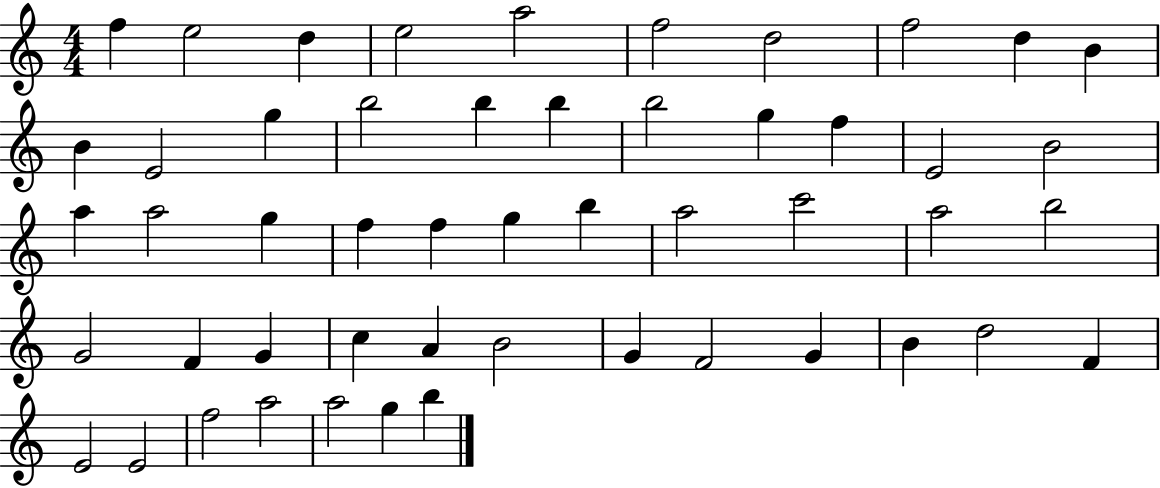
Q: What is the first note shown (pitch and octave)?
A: F5